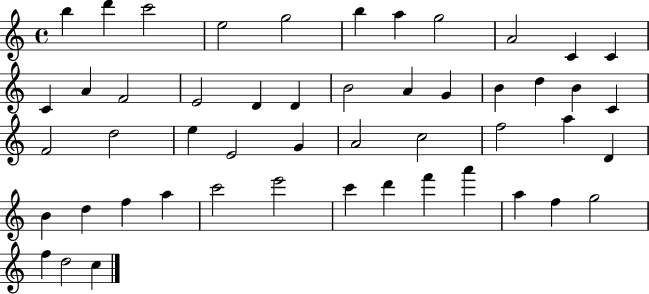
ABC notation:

X:1
T:
M:C
L:1/8
K:C
b2 d'2 c'4 | e4 g4 | b2 a2 g4 | A4 C2 C2 |
C2 A2 F4 | E4 D2 D2 | B4 A2 G2 | B2 d2 B2 C2 |
F4 d4 | e2 E4 G2 | A4 c4 | f4 a2 D2 |
B2 d2 f2 a2 | c'4 e'4 | c'2 d'2 f'2 a'2 | a2 f2 g4 |
f2 d4 c2 |]